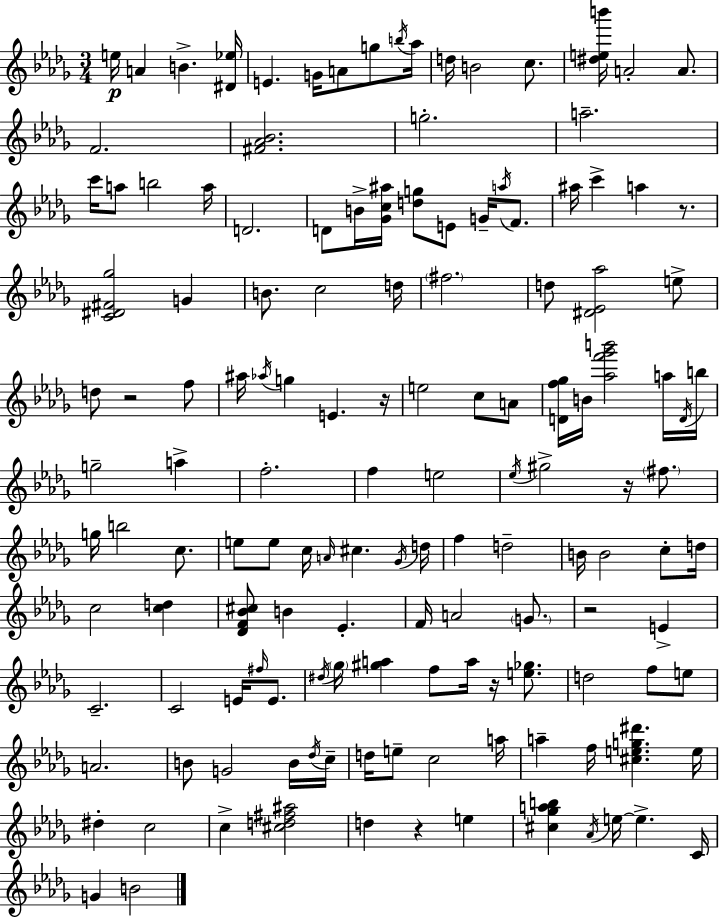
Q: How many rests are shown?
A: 7